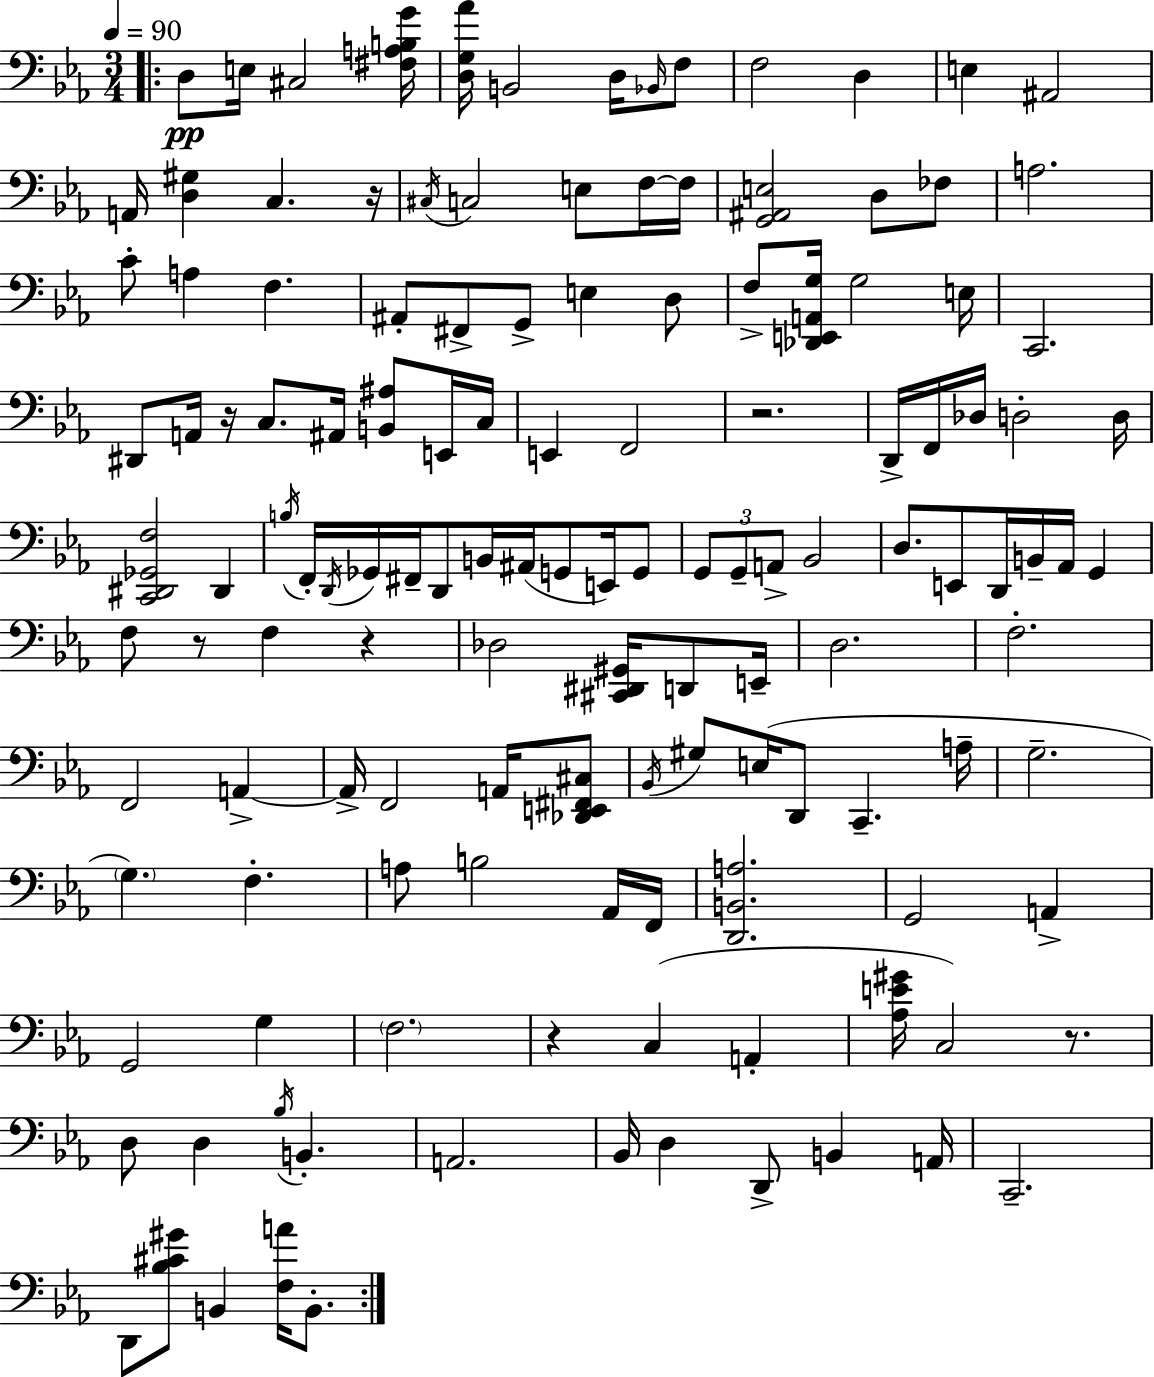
{
  \clef bass
  \numericTimeSignature
  \time 3/4
  \key ees \major
  \tempo 4 = 90
  \repeat volta 2 { \bar ".|:" d8\pp e16 cis2 <fis a b g'>16 | <d g aes'>16 b,2 d16 \grace { bes,16 } f8 | f2 d4 | e4 ais,2 | \break a,16 <d gis>4 c4. r16 | \acciaccatura { cis16 } c2 e8 f16~ f16 | <g, ais, e>2 d8 fes8 | a2. | \break c'8-. a4 f4. | ais,8-. fis,8-> g,8-> e4 d8 | f8-> <des, e, a, g>16 g2 e16 | c,2. | \break dis,8 a,16 r16 c8. ais,16 <b, ais>8 e,16 c16 | e,4 f,2 | r2. | d,16-> f,16 des16 d2-. d16 | \break <c, dis, ges, f>2 dis,4 | \acciaccatura { b16 } f,16-. \acciaccatura { d,16 } ges,16 fis,16-- d,8 b,16 ais,16( g,8 e,16) g,8 | \tuplet 3/2 { g,8 g,8-- a,8-> } bes,2 | d8. e,8 d,16 b,16-- aes,16 g,4 | \break f8 r8 f4 r4 | des2 <cis, dis, gis,>16 d,8 e,16-- | d2. | f2.-. | \break f,2 a,4->~ | a,16-> f,2 a,16 <des, e, fis, cis>8 | \acciaccatura { bes,16 } gis8 e16( d,8 c,4.-- a16-- | g2.-- | \break \parenthesize g4.) f4.-. | a8 b2 aes,16 f,16 | <d, b, a>2. | g,2 a,4-> | \break g,2 g4 | \parenthesize f2. | r4 c4( a,4-. | <aes e' gis'>16 c2) r8. | \break d8 d4 \acciaccatura { bes16 } b,4.-. | a,2. | bes,16 d4 d,8-> b,4 a,16 | c,2.-- | \break d,8 <bes cis' gis'>8 b,4 <f a'>16 b,8.-. | }
}